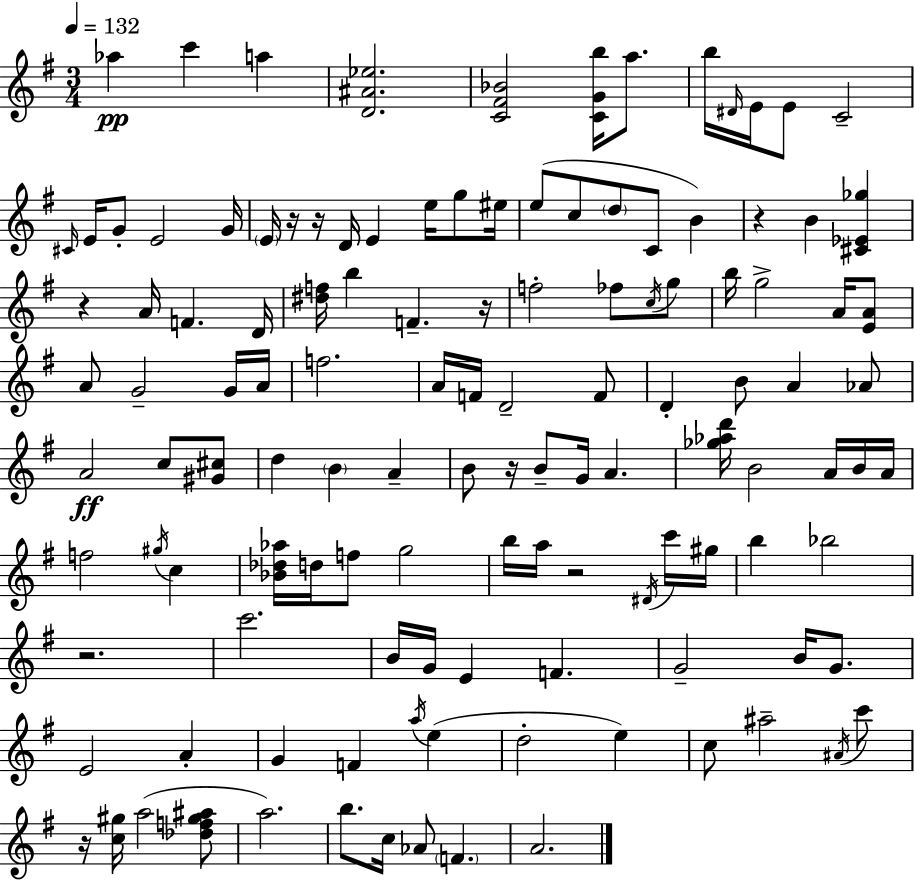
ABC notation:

X:1
T:
M:3/4
L:1/8
Q:1/4=132
K:Em
!pp!_a2 c'2 =a2 | [D^A_e]6 | [CF_B]4 [CG=b]/2 a3/2 | b/2 {^D/2} E/2 E !tenuto!C4 |
{^C/2} E/2 .G E4 G/2 | E/2 z/2 z/2 D/2 E2 e/2 g ^e/2 | (e c d C B2) | z2 B2 [^C_E_g]2 |
z2 A/2 =F3 D/2 | [^d=f]/2 b2 !tenuto!=F3 z/2 | .=f4 _f {/c/2} g | b/2 !accent!g4 A/2 [EA] |
A !tenuto!G4 G/2 A/2 | =f6 | A/2 =F/2 !tenuto!D4 =F | .D2 B A2 _A |
!ff!A4 c [^G^c] | d2 B2 !tenuto!A2 | B z/2 !tenuto!B G/2 A3 | [_g_ad']/2 B4 =A/2 B/2 =A/2 |
=f4 {/^g/2} c2 | [_B_d_a]/2 =d/2 =f g4 | b/2 a/2 z4 {/^D/2} c'/2 ^g/2 | b2 _b4 |
z6 | c'6 | B/2 G/2 E2 =F3 | !tenuto!G4 B/2 G3/2 |
E4 .A2 | G2 =F2 {/a/2} (e2 | .d4 e2) | c !tenuto!^a4 {/^A/2} c' |
z/2 [c^g]/2 (a4 [_d=f^g^a] | a6) | b3/2 c/2 _A =F3 | A6 |]